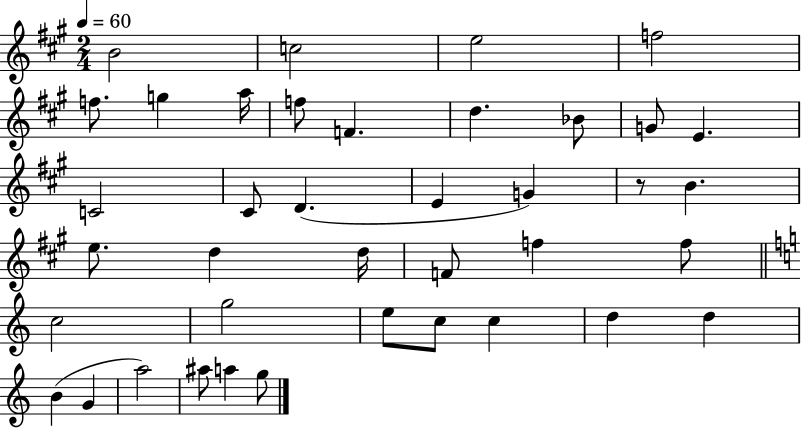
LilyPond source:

{
  \clef treble
  \numericTimeSignature
  \time 2/4
  \key a \major
  \tempo 4 = 60
  b'2 | c''2 | e''2 | f''2 | \break f''8. g''4 a''16 | f''8 f'4. | d''4. bes'8 | g'8 e'4. | \break c'2 | cis'8 d'4.( | e'4 g'4) | r8 b'4. | \break e''8. d''4 d''16 | f'8 f''4 f''8 | \bar "||" \break \key c \major c''2 | g''2 | e''8 c''8 c''4 | d''4 d''4 | \break b'4( g'4 | a''2) | ais''8 a''4 g''8 | \bar "|."
}